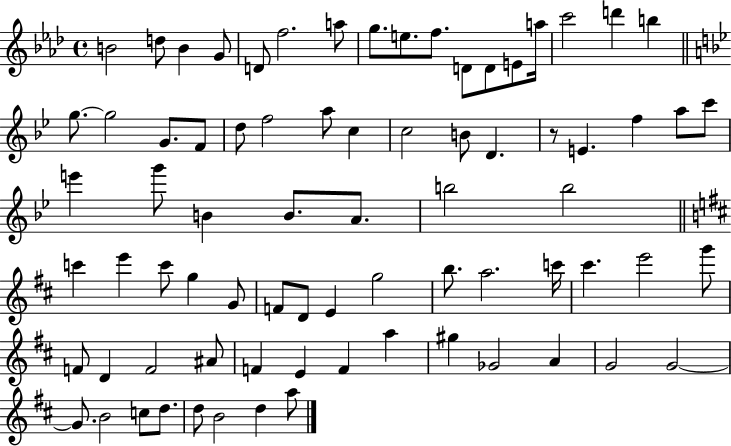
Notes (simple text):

B4/h D5/e B4/q G4/e D4/e F5/h. A5/e G5/e. E5/e. F5/e. D4/e D4/e E4/e A5/s C6/h D6/q B5/q G5/e. G5/h G4/e. F4/e D5/e F5/h A5/e C5/q C5/h B4/e D4/q. R/e E4/q. F5/q A5/e C6/e E6/q G6/e B4/q B4/e. A4/e. B5/h B5/h C6/q E6/q C6/e G5/q G4/e F4/e D4/e E4/q G5/h B5/e. A5/h. C6/s C#6/q. E6/h G6/e F4/e D4/q F4/h A#4/e F4/q E4/q F4/q A5/q G#5/q Gb4/h A4/q G4/h G4/h G4/e. B4/h C5/e D5/e. D5/e B4/h D5/q A5/e